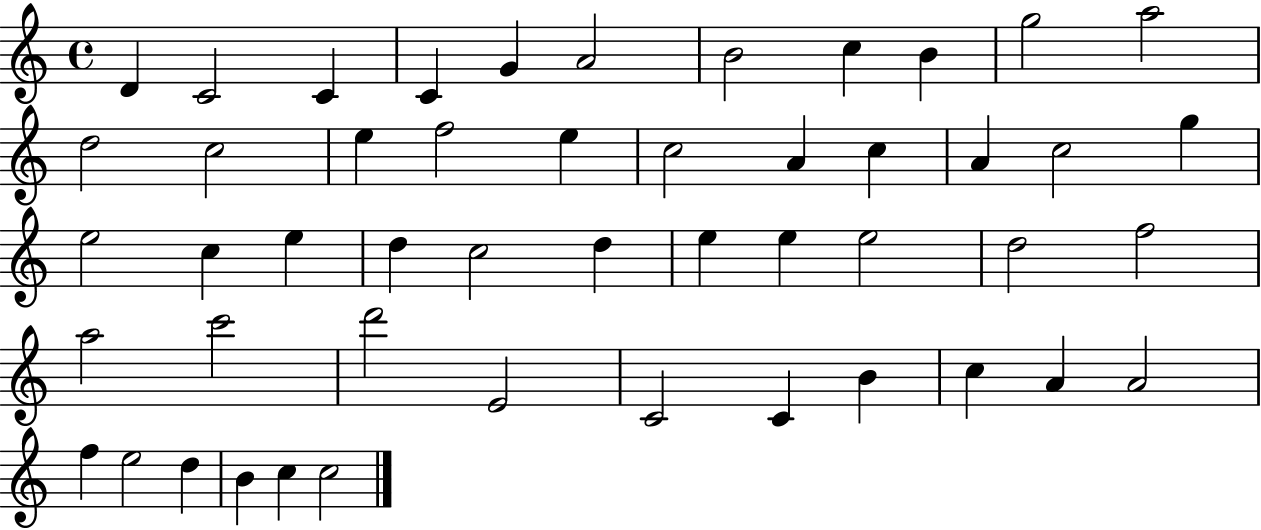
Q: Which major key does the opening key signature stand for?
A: C major